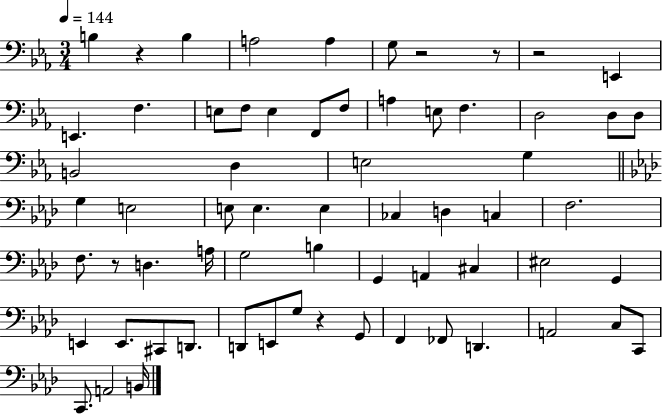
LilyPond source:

{
  \clef bass
  \numericTimeSignature
  \time 3/4
  \key ees \major
  \tempo 4 = 144
  b4 r4 b4 | a2 a4 | g8 r2 r8 | r2 e,4 | \break e,4. f4. | e8 f8 e4 f,8 f8 | a4 e8 f4. | d2 d8 d8 | \break b,2 d4 | e2 g4 | \bar "||" \break \key f \minor g4 e2 | e8 e4. e4 | ces4 d4 c4 | f2. | \break f8. r8 d4. a16 | g2 b4 | g,4 a,4 cis4 | eis2 g,4 | \break e,4 e,8. cis,8 d,8. | d,8 e,8 g8 r4 g,8 | f,4 fes,8 d,4. | a,2 c8 c,8 | \break c,8. a,2 b,16 | \bar "|."
}